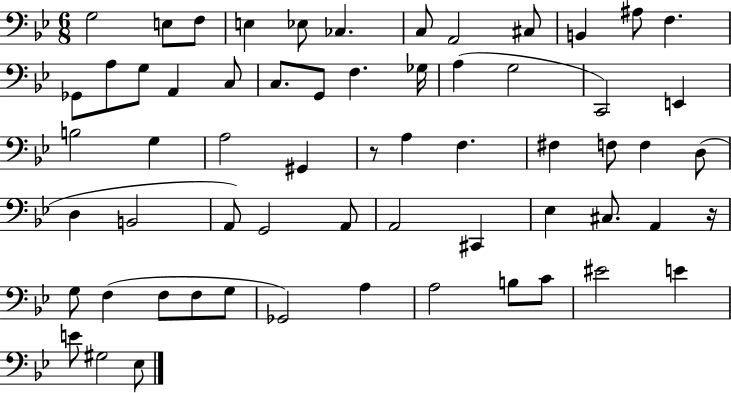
{
  \clef bass
  \numericTimeSignature
  \time 6/8
  \key bes \major
  g2 e8 f8 | e4 ees8 ces4. | c8 a,2 cis8 | b,4 ais8 f4. | \break ges,8 a8 g8 a,4 c8 | c8. g,8 f4. ges16 | a4( g2 | c,2) e,4 | \break b2 g4 | a2 gis,4 | r8 a4 f4. | fis4 f8 f4 d8( | \break d4 b,2 | a,8) g,2 a,8 | a,2 cis,4 | ees4 cis8. a,4 r16 | \break g8 f4( f8 f8 g8 | ges,2) a4 | a2 b8 c'8 | eis'2 e'4 | \break e'8 gis2 ees8 | \bar "|."
}